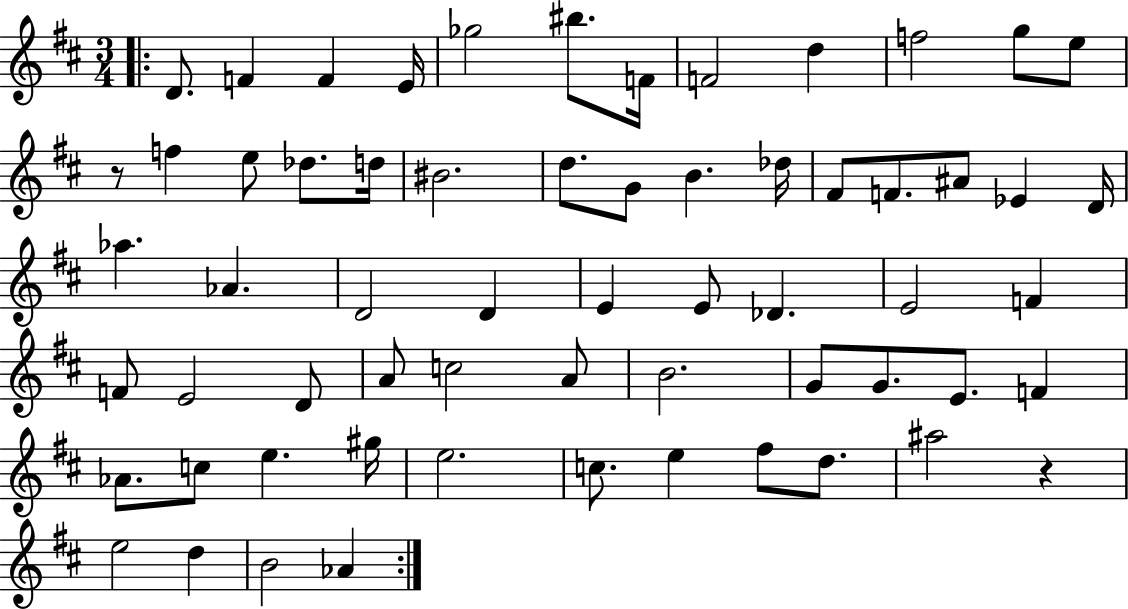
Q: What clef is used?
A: treble